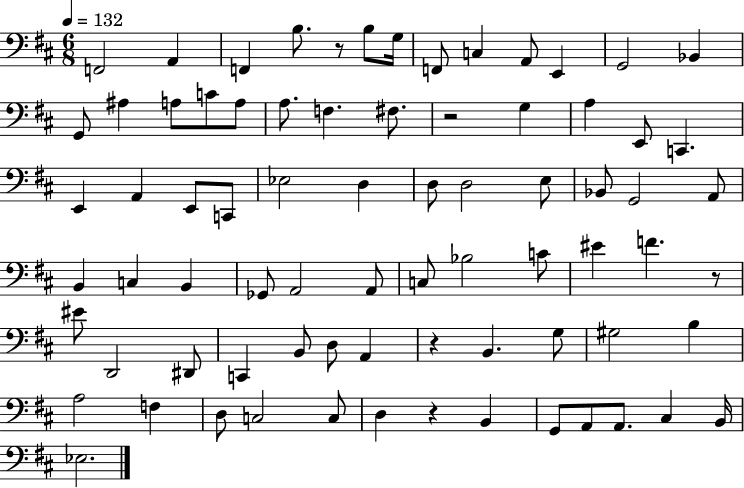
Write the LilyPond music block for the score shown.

{
  \clef bass
  \numericTimeSignature
  \time 6/8
  \key d \major
  \tempo 4 = 132
  f,2 a,4 | f,4 b8. r8 b8 g16 | f,8 c4 a,8 e,4 | g,2 bes,4 | \break g,8 ais4 a8 c'8 a8 | a8. f4. fis8. | r2 g4 | a4 e,8 c,4. | \break e,4 a,4 e,8 c,8 | ees2 d4 | d8 d2 e8 | bes,8 g,2 a,8 | \break b,4 c4 b,4 | ges,8 a,2 a,8 | c8 bes2 c'8 | eis'4 f'4. r8 | \break eis'8 d,2 dis,8 | c,4 b,8 d8 a,4 | r4 b,4. g8 | gis2 b4 | \break a2 f4 | d8 c2 c8 | d4 r4 b,4 | g,8 a,8 a,8. cis4 b,16 | \break ees2. | \bar "|."
}